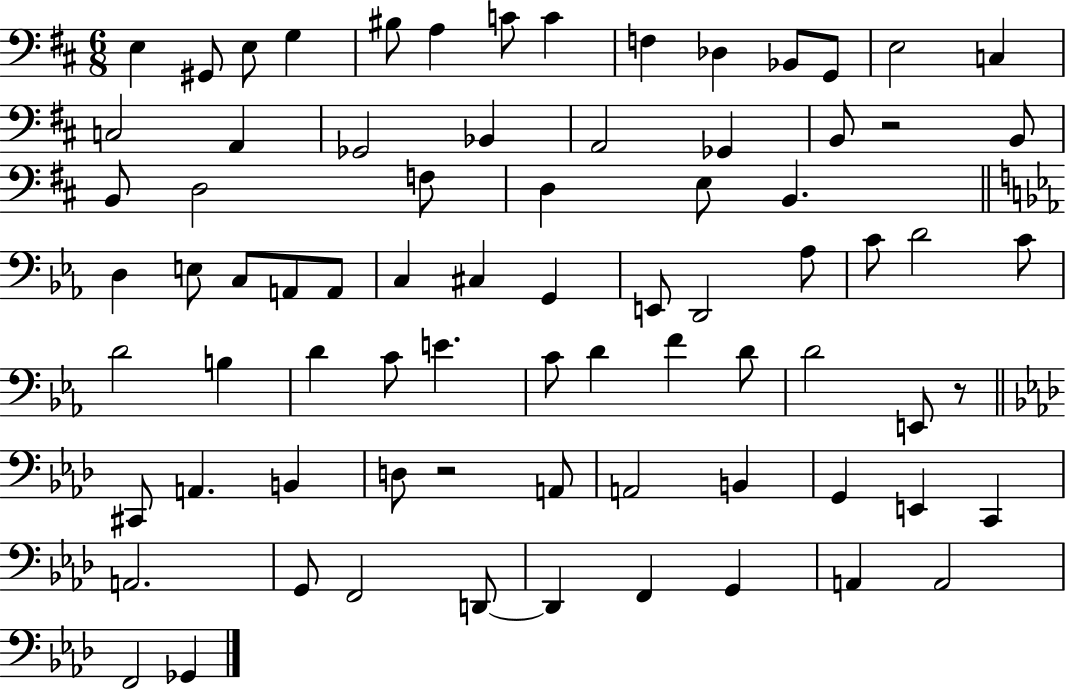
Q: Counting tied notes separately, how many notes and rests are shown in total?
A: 77